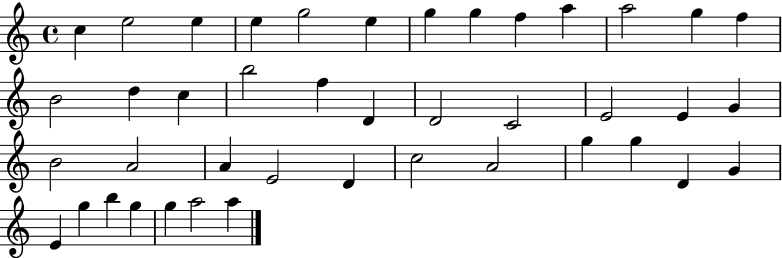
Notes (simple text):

C5/q E5/h E5/q E5/q G5/h E5/q G5/q G5/q F5/q A5/q A5/h G5/q F5/q B4/h D5/q C5/q B5/h F5/q D4/q D4/h C4/h E4/h E4/q G4/q B4/h A4/h A4/q E4/h D4/q C5/h A4/h G5/q G5/q D4/q G4/q E4/q G5/q B5/q G5/q G5/q A5/h A5/q